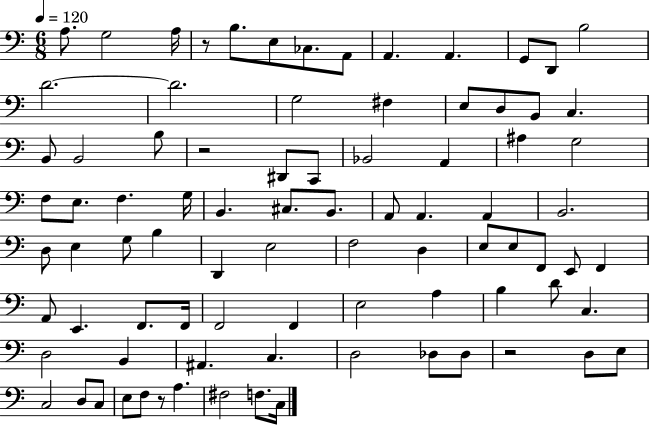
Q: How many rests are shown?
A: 4